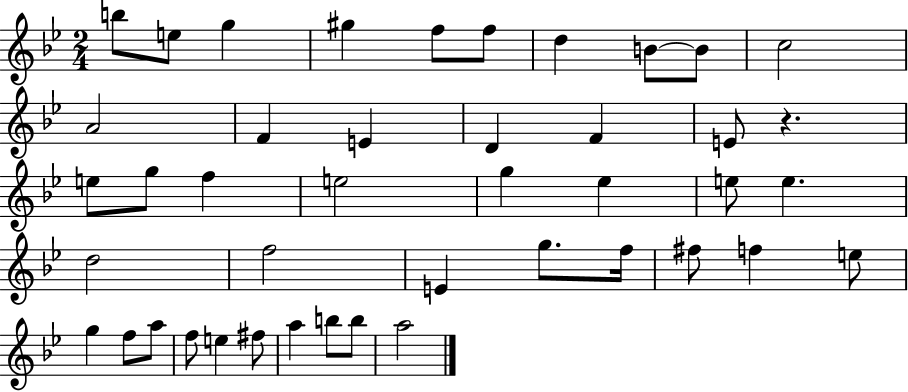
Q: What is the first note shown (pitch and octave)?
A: B5